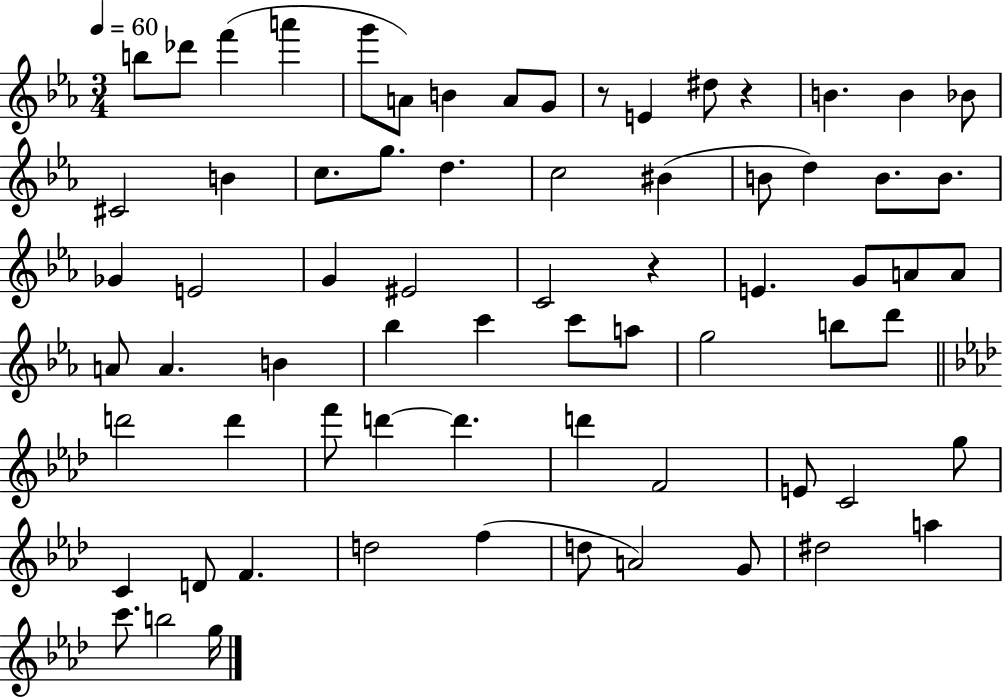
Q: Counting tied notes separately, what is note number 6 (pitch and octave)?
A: A4